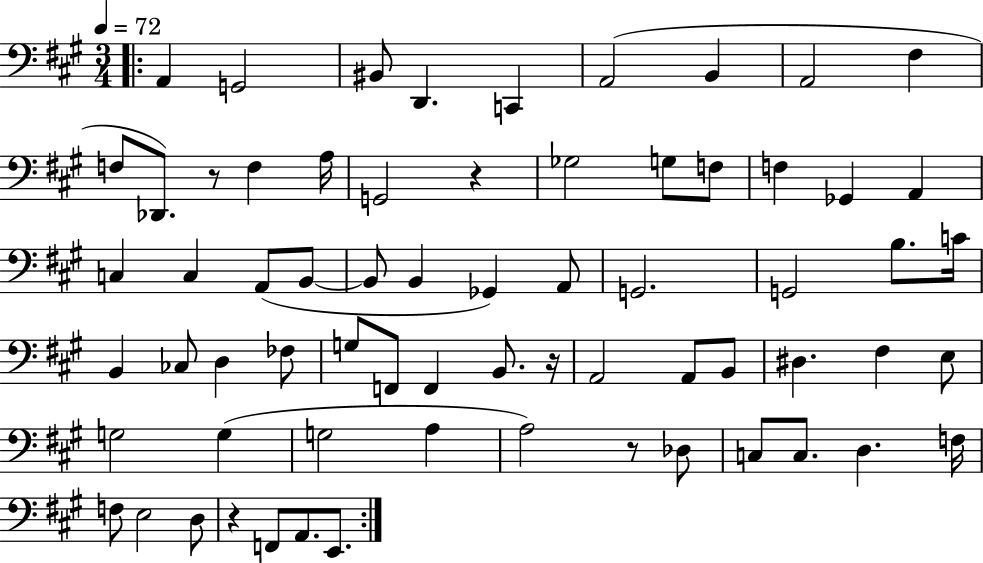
{
  \clef bass
  \numericTimeSignature
  \time 3/4
  \key a \major
  \tempo 4 = 72
  \repeat volta 2 { \bar ".|:" a,4 g,2 | bis,8 d,4. c,4 | a,2( b,4 | a,2 fis4 | \break f8 des,8.) r8 f4 a16 | g,2 r4 | ges2 g8 f8 | f4 ges,4 a,4 | \break c4 c4 a,8( b,8~ | b,8 b,4 ges,4) a,8 | g,2. | g,2 b8. c'16 | \break b,4 ces8 d4 fes8 | g8 f,8 f,4 b,8. r16 | a,2 a,8 b,8 | dis4. fis4 e8 | \break g2 g4( | g2 a4 | a2) r8 des8 | c8 c8. d4. f16 | \break f8 e2 d8 | r4 f,8 a,8. e,8. | }
}